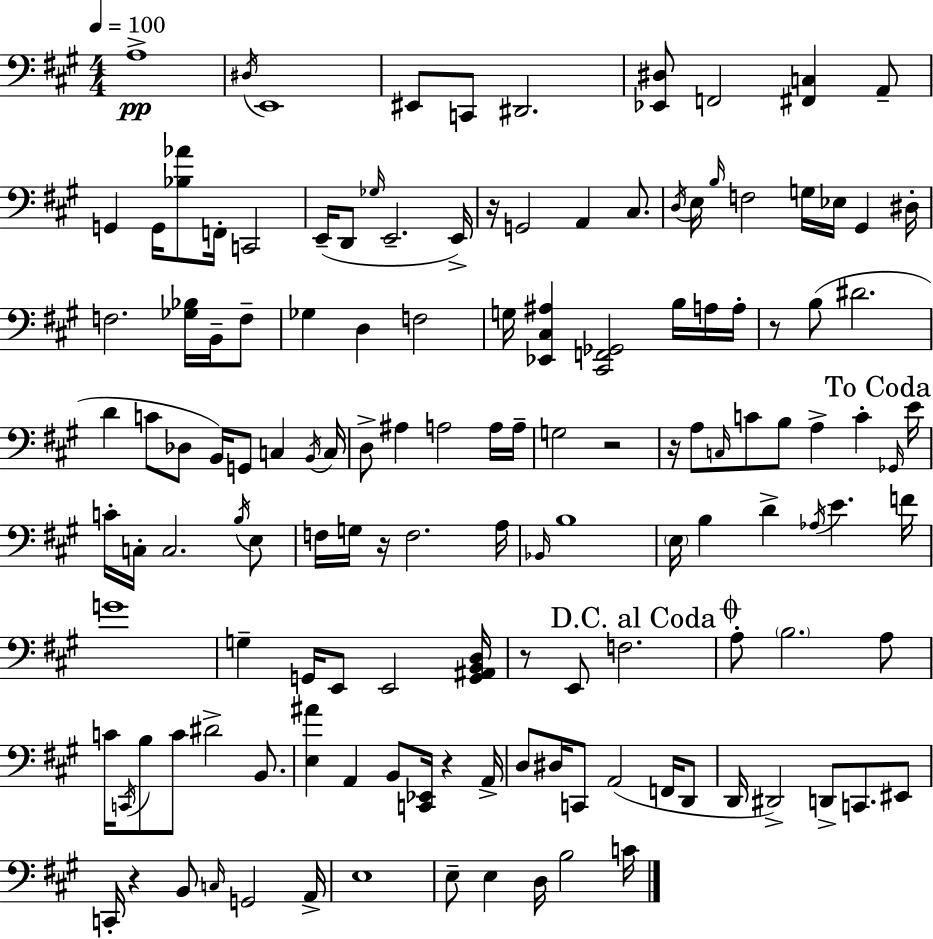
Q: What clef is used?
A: bass